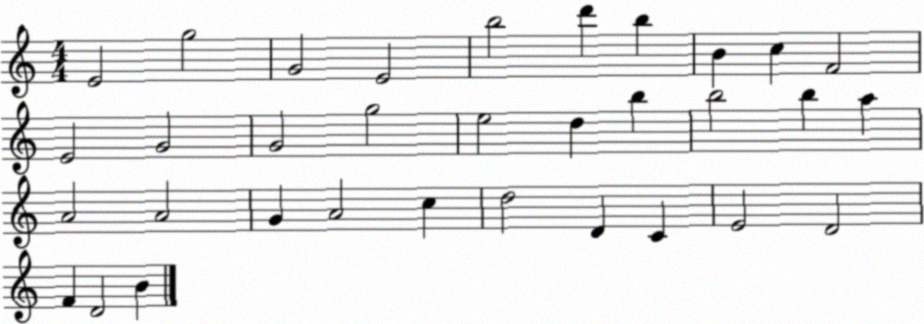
X:1
T:
M:4/4
L:1/8
K:C
E4 g4 | G4 E4 | b4 d'2 b2 | B2 c2 F4 |
E4 G4 | G4 g4 | e4 d2 b2 | b4 b2 a2 |
A4 A4 | G2 A4 c2 | d4 D2 C2 | E4 D4 |
F2 D4 B2 |]